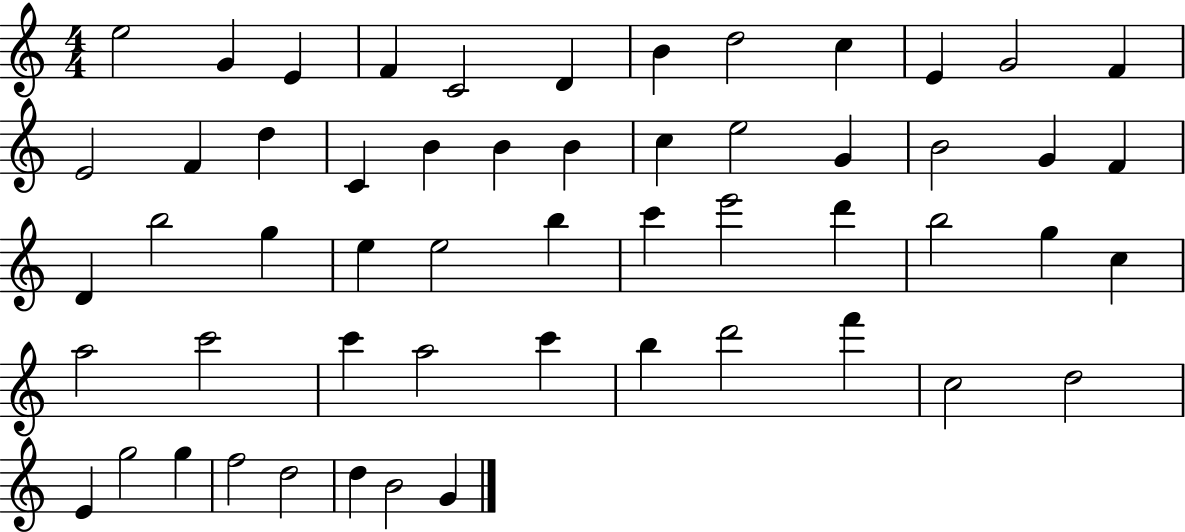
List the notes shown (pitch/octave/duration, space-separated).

E5/h G4/q E4/q F4/q C4/h D4/q B4/q D5/h C5/q E4/q G4/h F4/q E4/h F4/q D5/q C4/q B4/q B4/q B4/q C5/q E5/h G4/q B4/h G4/q F4/q D4/q B5/h G5/q E5/q E5/h B5/q C6/q E6/h D6/q B5/h G5/q C5/q A5/h C6/h C6/q A5/h C6/q B5/q D6/h F6/q C5/h D5/h E4/q G5/h G5/q F5/h D5/h D5/q B4/h G4/q